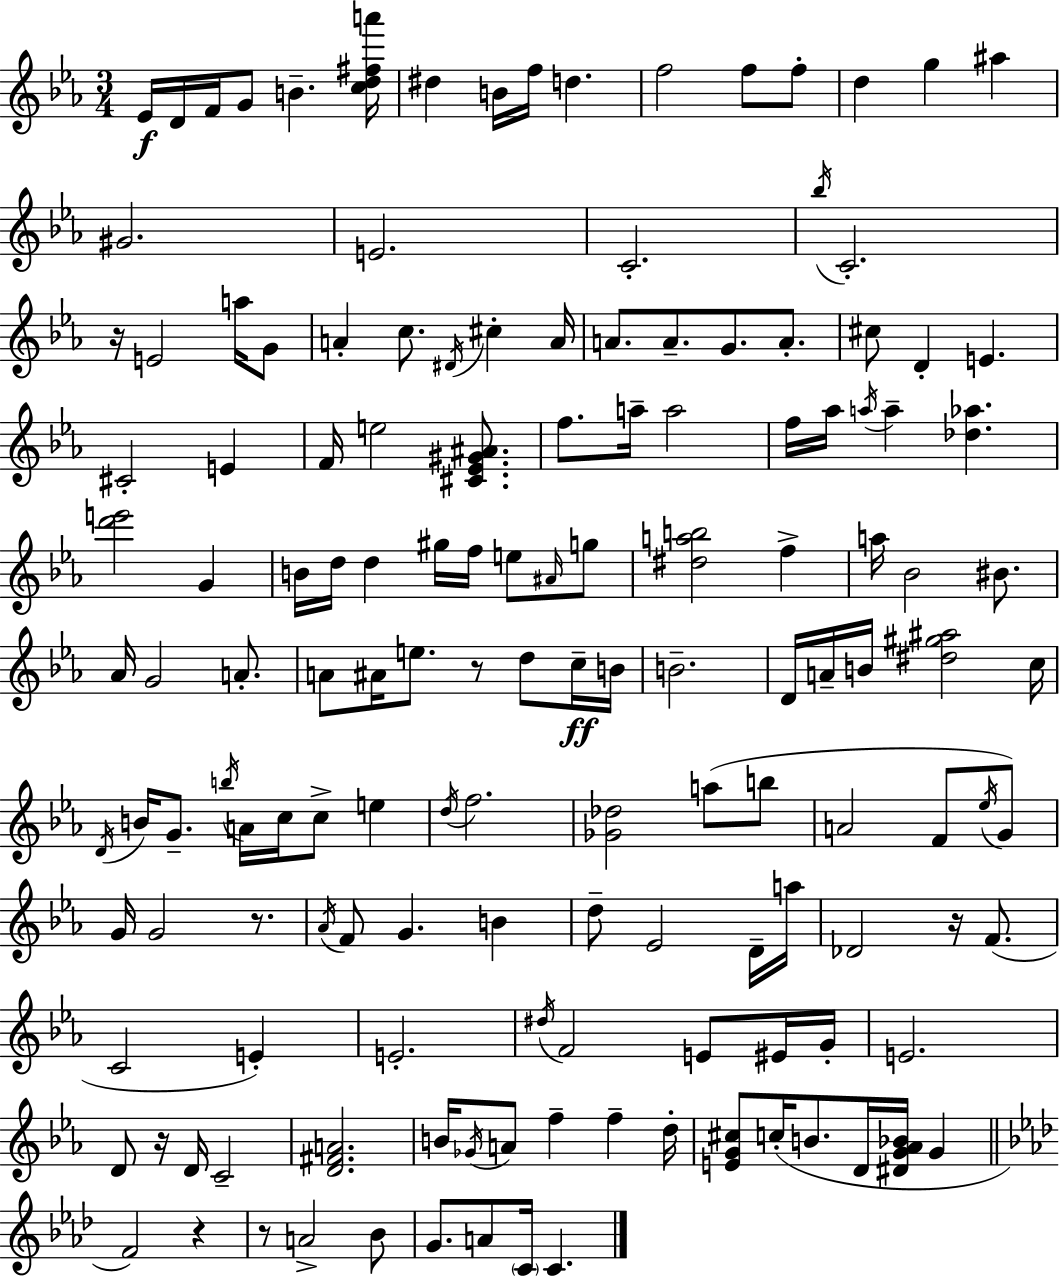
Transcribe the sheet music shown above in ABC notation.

X:1
T:
M:3/4
L:1/8
K:Cm
!f!E/2 D/2 F/2 G !tenuto!=B3 [cd^f=a']/2 | ^d2 =B/2 f/2 =d3 | f4 f .f | d2 g2 ^a2 |
^G6 | =E6 | .C6 | {/b/2} .C6 |
z/2 =E4 =a/2 G | .=A2 c3/2 {/^D/2} .^c2 =A/2 | =A3/2 !tenuto!=A3/2 G3/2 .=A3/2 | ^c .D2 =E3 |
.^C4 =E2 | F/2 =e4 [^C_E^G^A]3/2 | f3/2 !tenuto!=a/2 =a4 | f/2 a/2 {/=a/2} !tenuto!=a2 [_d_a]3 |
[d'=e']4 G2 | =B/2 d/2 d2 ^g/2 f/2 =e {^A/2} =g | [^d=a=b]4 !accent!f2 | =a/2 B4 ^B3/2 |
A/2 G4 .=A3/2 | =A ^A/2 =e3/2 z d !ff!!tenuto!c/2 =B/2 | !tenuto!=B6 | D/2 !tenuto!=A/2 =B/2 [^d^g^a]4 c/2 |
{/D/2} =B/2 !tenuto!G3/2 {/=b/2} =A/2 c/2 !accent!c =e2 | {/d/2} f6 | [_G_d]4 (=a =b | =A4 F {/e/2} G) |
G/2 G4 z3/2 | {/A/2} F G3 =B2 | !tenuto!d E4 !tenuto!D/2 =a/2 | _D4 z/2 (F3/2 |
C4 .=E2) | .=E6 | {/^d/2} F4 =E ^E/2 .G/2 | =E6 |
D z/2 D/2 !tenuto!C4 | [D^F=A]6 | =B/2 {/_G/2} =A !tenuto!f2 !tenuto!f2 .d/2 | [=EG^c] (.=c/2 =B3/2 D/2 [^DGA_B]/2 G2 ||
K:Fm
F4) z2 | z !accent!=A4 B | G3/2 =A C/2 C3 |]